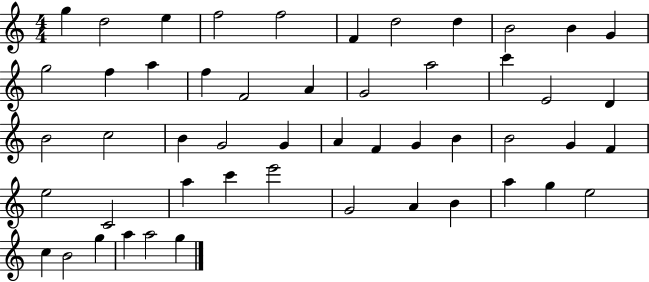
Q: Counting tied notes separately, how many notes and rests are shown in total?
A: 51